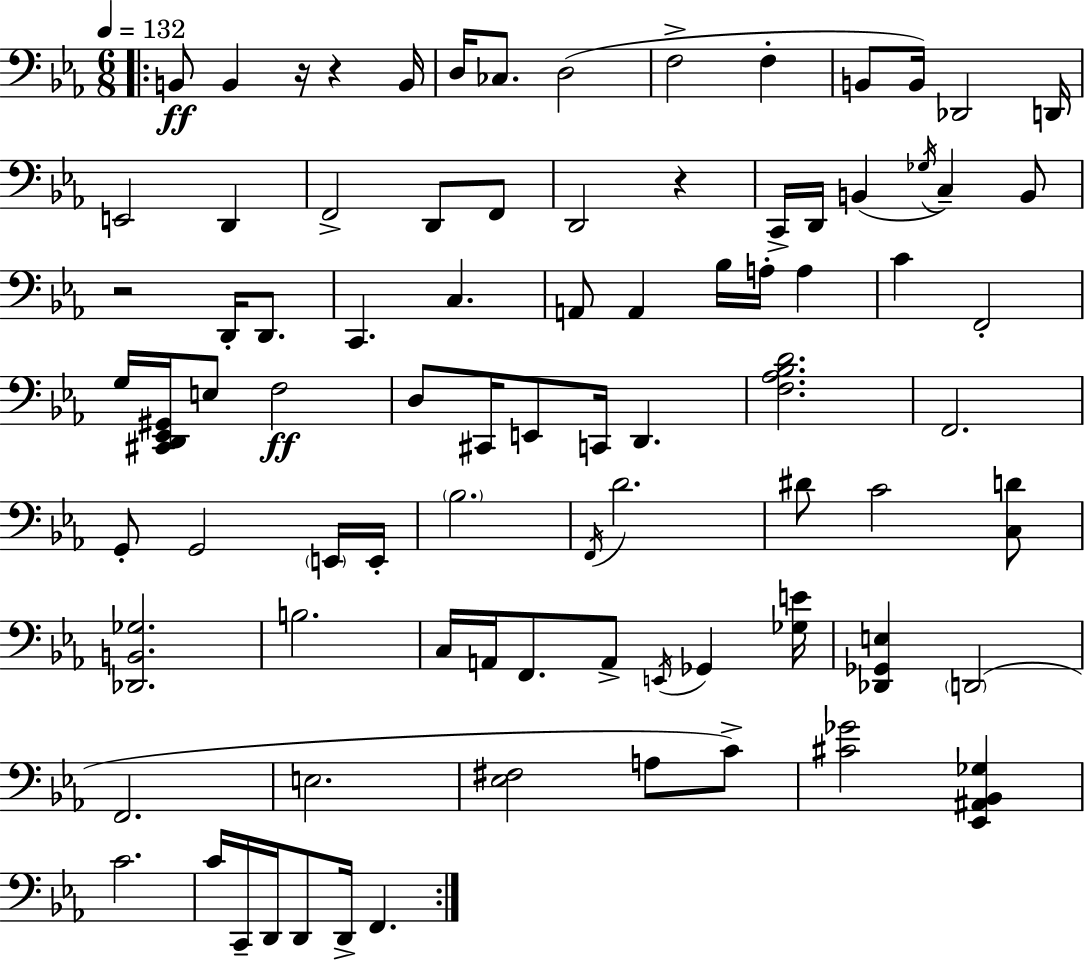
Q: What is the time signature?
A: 6/8